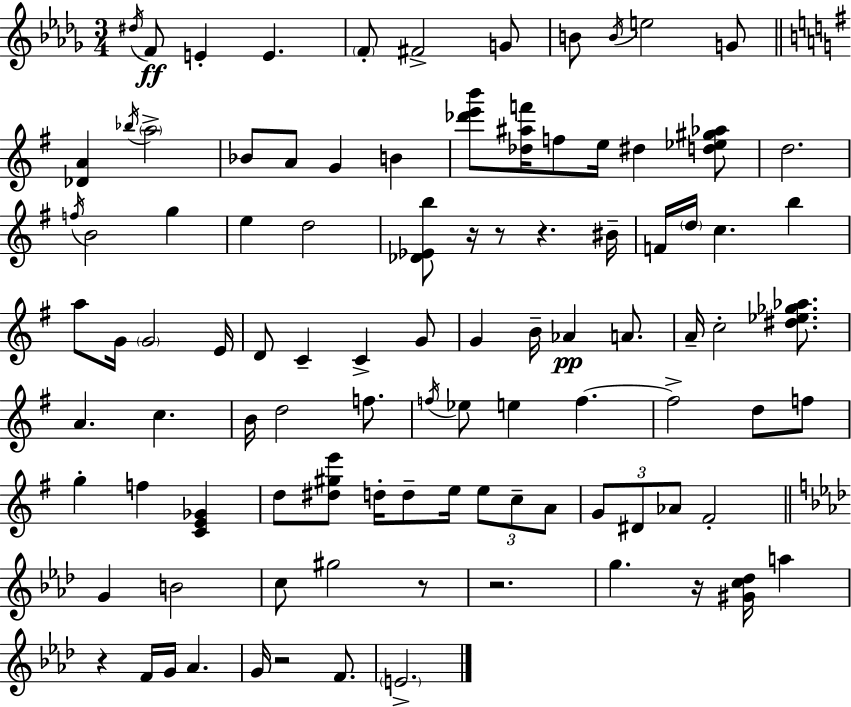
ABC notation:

X:1
T:
M:3/4
L:1/8
K:Bbm
{/^d/2} !ff!F .=E2 =E3 | .F !accent!^F4 =G | =B {/=B/2} =e4 =G ||
K:G
[_DA]2 {/_b/2} !accent!a4 | _B A G2 =B2 | [_d'e'b'] [_d^a=f']/2 =f e/2 ^d2 [=d_e^g_a] | d6 |
{/=f/2} B4 g2 | e2 d4 | [_D_Eb] z/2 z z3 !tenuto!^B/2 | =F/2 d/2 c3 b2 |
a G/2 G4 E/2 | D !tenuto!C2 !accent!C2 G | G2 !tenuto!B/2 !pp!_A2 =A3/2 | !tenuto!A/2 .c4 [^d_e_g_a]3/2 |
A3 c3 | B/2 d4 =f3/2 | {/=f/2} _e =e2 =f3- | !accent!=f4 d =f |
.g2 =f2 [CE_G]2 | d [^d^ge'] .=d/2 !tenuto!=d e/2 (3e !tenuto!c A | (3G ^D _A .F4 ||
K:Fm
G2 =B4 | c ^g4 z | z6 | g3 z/2 [^Gcd]/2 =a2 |
z2 F/2 G/2 A3 | G/2 z4 F3/2 | !accent!=E6 |]